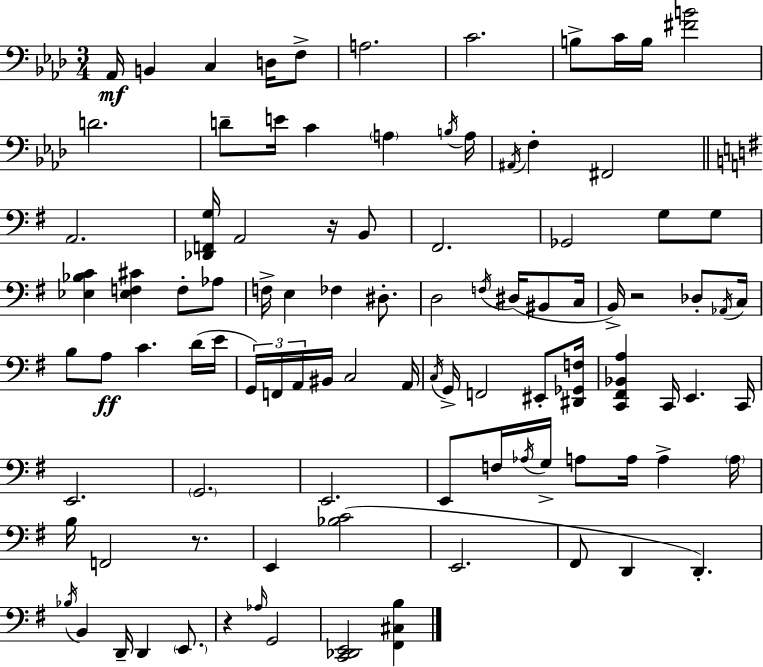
X:1
T:
M:3/4
L:1/8
K:Fm clef=bass
!mf!A,,/2 =B,,2 C,2 =D,/2 !accent!F, | =A,6 | C6 | !accent!=B, C/2 =B,/2 [^F=B]4 |
=D6 | !tenuto!=D =E/2 C2 =A,2 {/=B,/2} =A,/2 | {/^A,,/2} .F,2 ^F,,4 ||
K:G clef=bass
A,,6 | [_D,,=F,,G,]/2 A,,4 z/2 B,, | F,,6 | _G,,4 =G, =G, |
[_E,_B,C]2 [_E,=F,^C]2 .=F, _A, | !accent!=F,/2 E,2 _F,2 .^D,3/2 | D,4 {/=F,/2} (^D,/2 ^B,, C,/2 | !accent!B,,/2) z4 ._D, {/_A,,/2} C,/2 |
B, !ff!A, C3 (D/2 E/2 | (3G,,/2) =F,,/2 A,,/2 ^B,,/2 C,4 A,,/2 | {/C,/2} !accent!G,,/2 =F,,4 .^E,, [^D,,_G,,=F,]/2 | [C,,F,,_B,,A,]2 C,,/2 E,,3 C,,/2 |
E,,6 | G,,6 | E,,6 | E,, =F,/2 {/_A,/2} !accent!G,/2 =A, =A,/2 !accent!=A,2 =A,/2 |
B,/2 =F,,4 z3/2 | E,,2 ([_B,C]4 | E,,6 | F,, D,,2 .D,,3) |
{/_B,/2} =B,,2 !tenuto!D,,/2 D,,2 E,,3/2 | z2 {_A,/2} G,,4 | [C,,_D,,E,,]4 [F,,^C,B,]2 |]